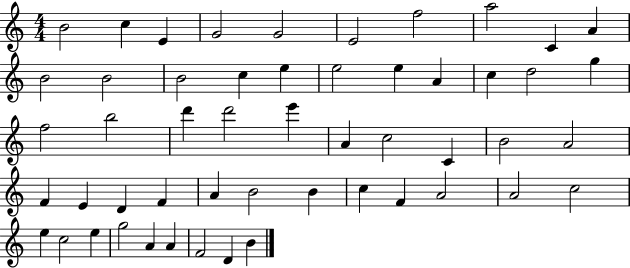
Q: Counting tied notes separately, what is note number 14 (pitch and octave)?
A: C5